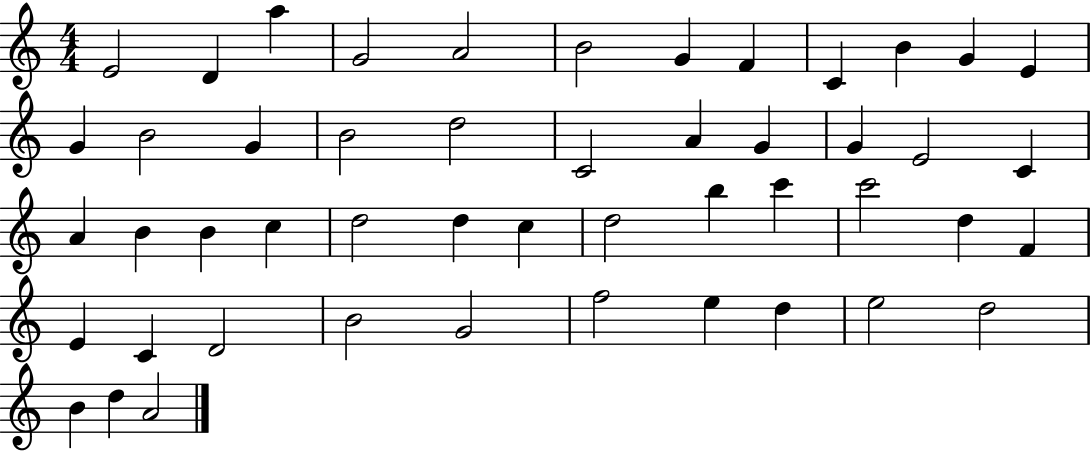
{
  \clef treble
  \numericTimeSignature
  \time 4/4
  \key c \major
  e'2 d'4 a''4 | g'2 a'2 | b'2 g'4 f'4 | c'4 b'4 g'4 e'4 | \break g'4 b'2 g'4 | b'2 d''2 | c'2 a'4 g'4 | g'4 e'2 c'4 | \break a'4 b'4 b'4 c''4 | d''2 d''4 c''4 | d''2 b''4 c'''4 | c'''2 d''4 f'4 | \break e'4 c'4 d'2 | b'2 g'2 | f''2 e''4 d''4 | e''2 d''2 | \break b'4 d''4 a'2 | \bar "|."
}